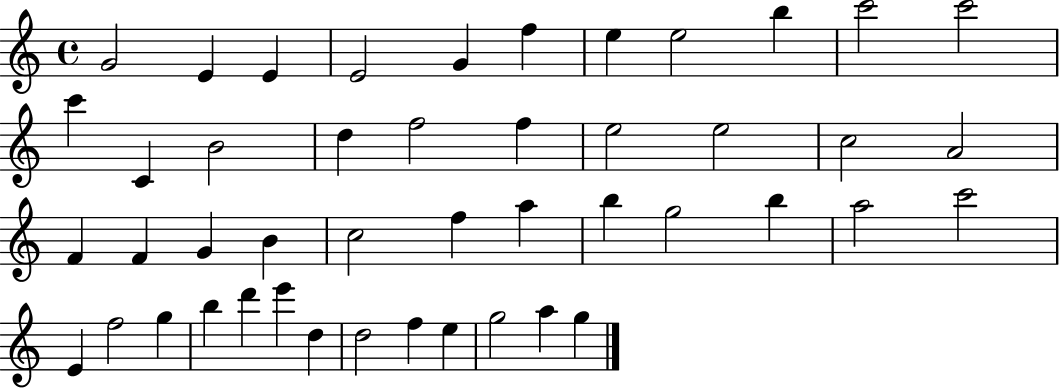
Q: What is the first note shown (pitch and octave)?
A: G4